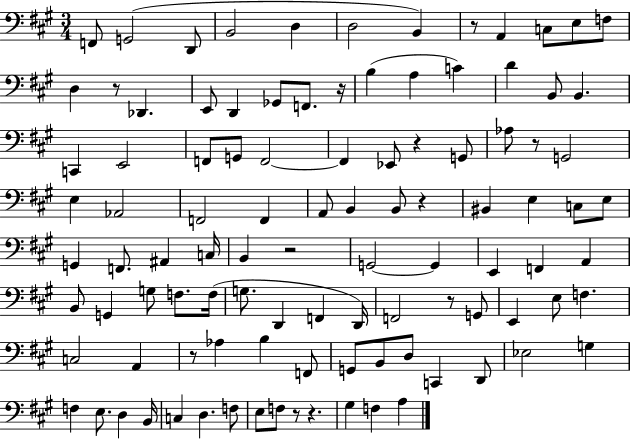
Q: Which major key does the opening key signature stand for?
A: A major